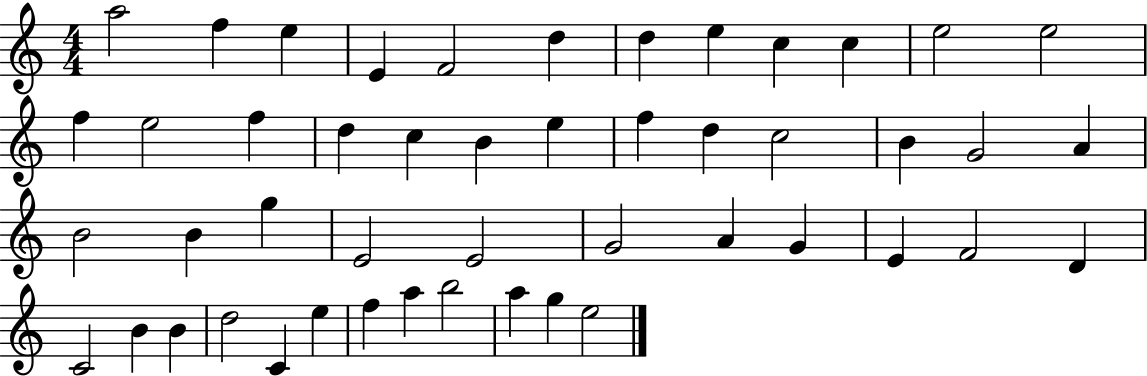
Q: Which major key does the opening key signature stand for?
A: C major